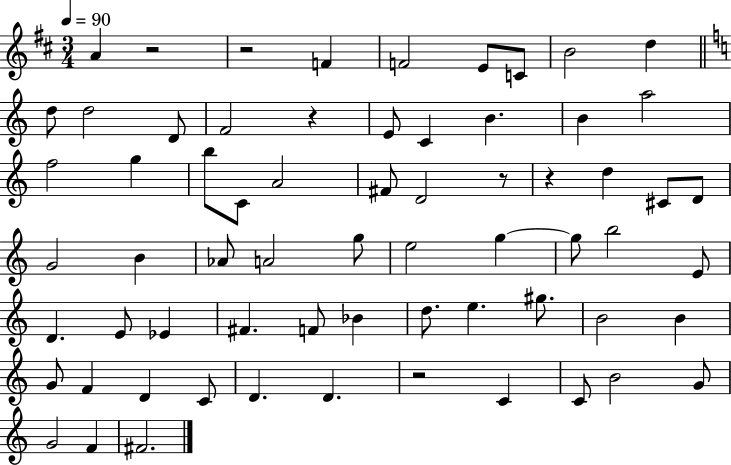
{
  \clef treble
  \numericTimeSignature
  \time 3/4
  \key d \major
  \tempo 4 = 90
  a'4 r2 | r2 f'4 | f'2 e'8 c'8 | b'2 d''4 | \break \bar "||" \break \key c \major d''8 d''2 d'8 | f'2 r4 | e'8 c'4 b'4. | b'4 a''2 | \break f''2 g''4 | b''8 c'8 a'2 | fis'8 d'2 r8 | r4 d''4 cis'8 d'8 | \break g'2 b'4 | aes'8 a'2 g''8 | e''2 g''4~ | g''8 b''2 e'8 | \break d'4. e'8 ees'4 | fis'4. f'8 bes'4 | d''8. e''4. gis''8. | b'2 b'4 | \break g'8 f'4 d'4 c'8 | d'4. d'4. | r2 c'4 | c'8 b'2 g'8 | \break g'2 f'4 | fis'2. | \bar "|."
}